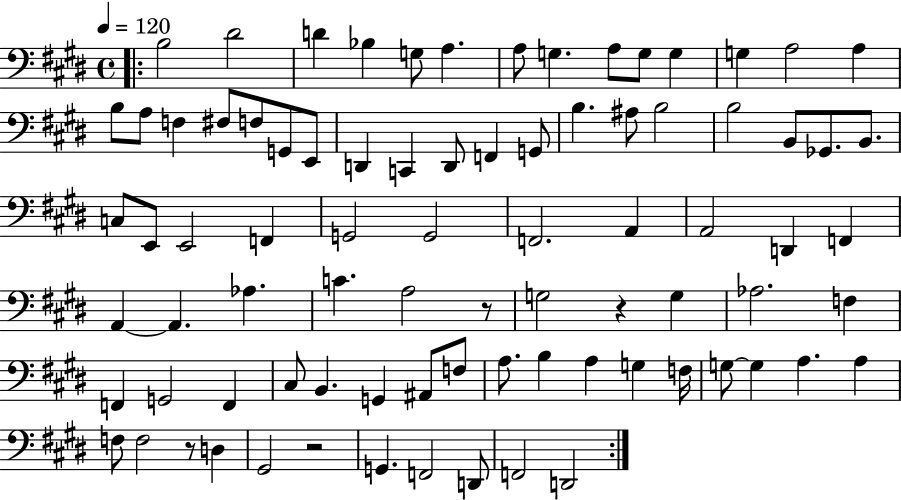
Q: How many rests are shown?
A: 4